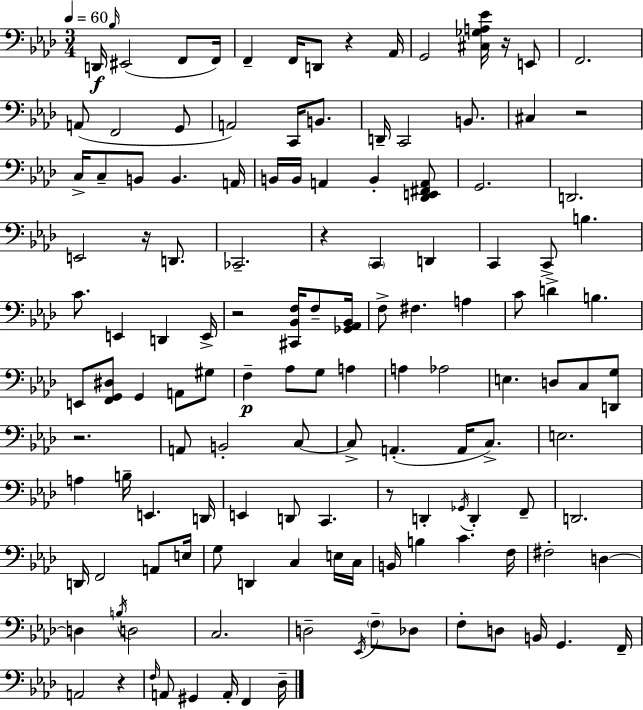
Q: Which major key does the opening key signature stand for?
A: Ab major